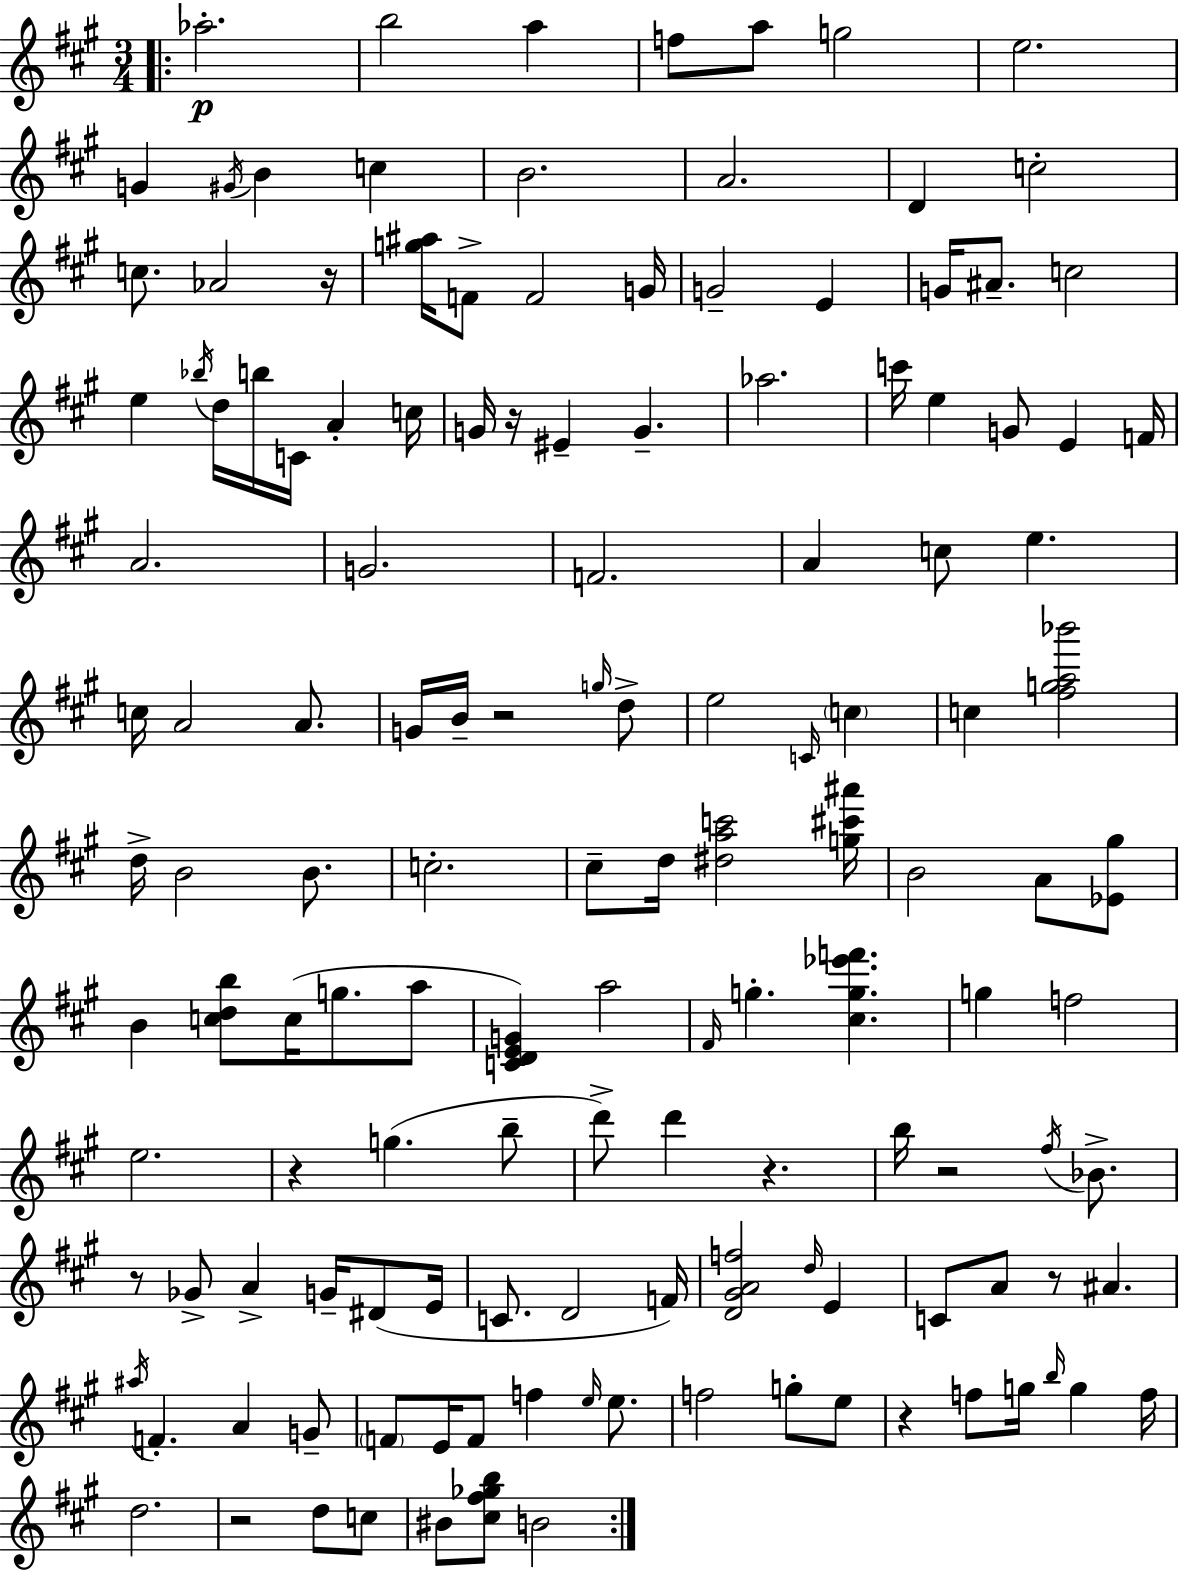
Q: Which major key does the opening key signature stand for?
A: A major